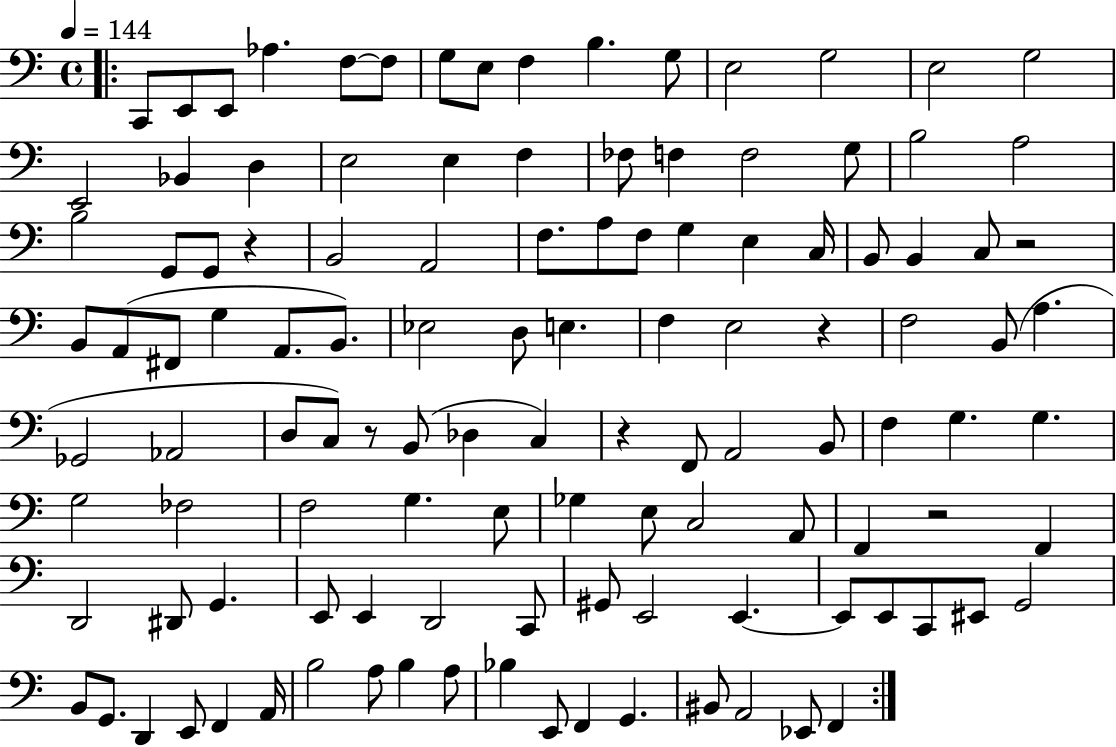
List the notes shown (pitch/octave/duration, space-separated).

C2/e E2/e E2/e Ab3/q. F3/e F3/e G3/e E3/e F3/q B3/q. G3/e E3/h G3/h E3/h G3/h E2/h Bb2/q D3/q E3/h E3/q F3/q Fb3/e F3/q F3/h G3/e B3/h A3/h B3/h G2/e G2/e R/q B2/h A2/h F3/e. A3/e F3/e G3/q E3/q C3/s B2/e B2/q C3/e R/h B2/e A2/e F#2/e G3/q A2/e. B2/e. Eb3/h D3/e E3/q. F3/q E3/h R/q F3/h B2/e A3/q. Gb2/h Ab2/h D3/e C3/e R/e B2/e Db3/q C3/q R/q F2/e A2/h B2/e F3/q G3/q. G3/q. G3/h Fb3/h F3/h G3/q. E3/e Gb3/q E3/e C3/h A2/e F2/q R/h F2/q D2/h D#2/e G2/q. E2/e E2/q D2/h C2/e G#2/e E2/h E2/q. E2/e E2/e C2/e E#2/e G2/h B2/e G2/e. D2/q E2/e F2/q A2/s B3/h A3/e B3/q A3/e Bb3/q E2/e F2/q G2/q. B#2/e A2/h Eb2/e F2/q